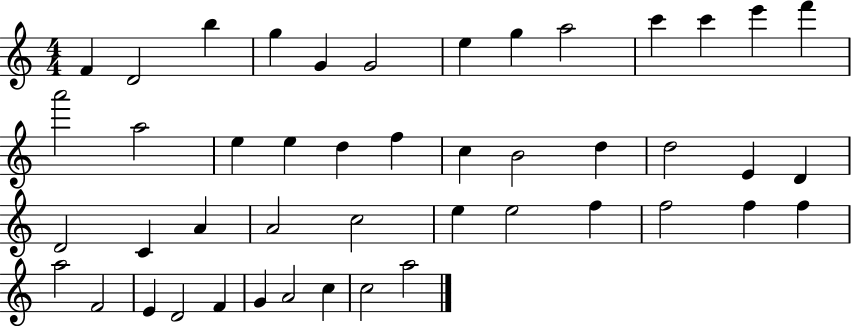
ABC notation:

X:1
T:
M:4/4
L:1/8
K:C
F2 D4 b2 | g2 G2 G4 | e2 g2 a4 | c'2 c'2 e'2 f'2 |
a'4 a4 | e2 e2 d2 f2 | c2 B4 d2 | d4 E2 D2 |
D4 C2 A2 | A4 c4 | e2 e4 f2 | f4 f2 f2 |
a4 F4 | E2 D4 F2 | G2 A4 c2 | c4 a4 |]